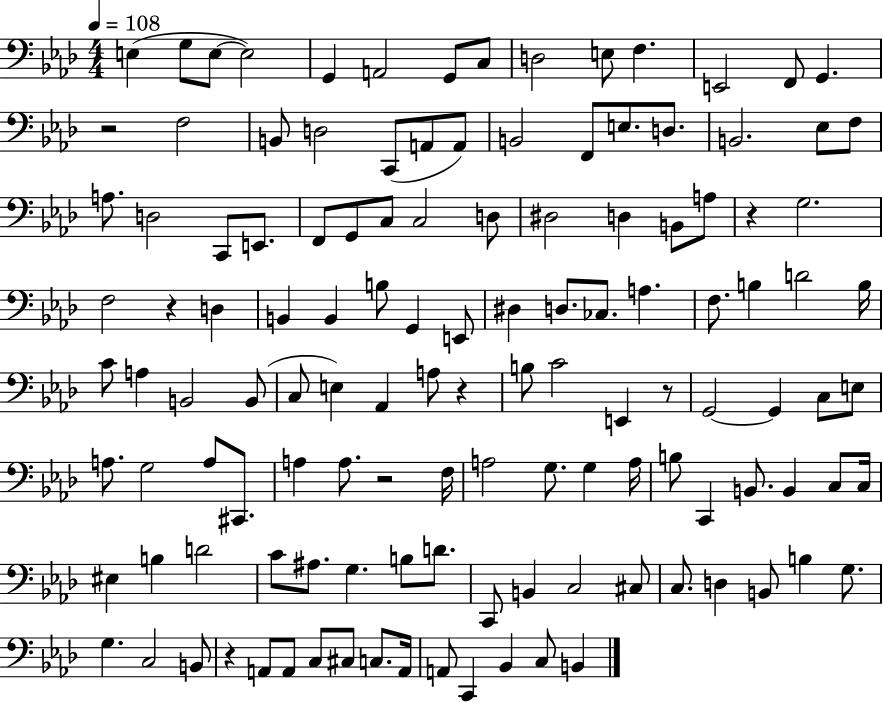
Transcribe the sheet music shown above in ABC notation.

X:1
T:
M:4/4
L:1/8
Q:1/4=108
K:Ab clef=bass
(=E,2 G, =E,- =E,4) | G,,2 =A,,4 G,, C, | =D,4 =E, F,3 | =E,,4 F,, G,,3 |
z4 F,4 | =B,, =D,4 (C,, =A,, =A,,) | =B,,4 F,, =E,3/2 =D,3/2 | =B,,6 E, F, |
=A,3/2 =D,4 C,, =E,,3/2 | F,, G,, C, C,4 =D, | ^D,4 =D,2 =B,, =A, | z2 G,6 |
F,4 z2 =D,2 | =B,,2 =B,,2 =B, G,,2 =E,, | ^D,2 =D,3/2 _C,3/2 =A,3 | F,3/2 =B,2 =D4 =B,/2 |
C =A,2 =B,,4 (=B,, | C, =E,2) A,,2 =A, z2 | =B, C4 =E,,2 z | G,,4- G,,2 C, =E, |
=A,3/2 G,4 =A, ^C,,3/2 | =A,2 =A,3/2 z4 F,/2 | =A,4 G,3/2 G,2 =A,/2 | =B, C,,2 =B,,3/2 =B,,2 C, C,/2 |
^E,2 =B,2 =D4 | C ^A,3/2 G,3 =B, =D3/2 | C,, =B,,2 C,4 ^C, | C,3/2 =D,2 =B,, =B,2 G,3/2 |
G,3 C,4 =B,, | z2 =A,, =A,, C, ^C, =C,3/2 =A,,/2 | =A,, C,,2 B,,2 C, =B,,2 |]